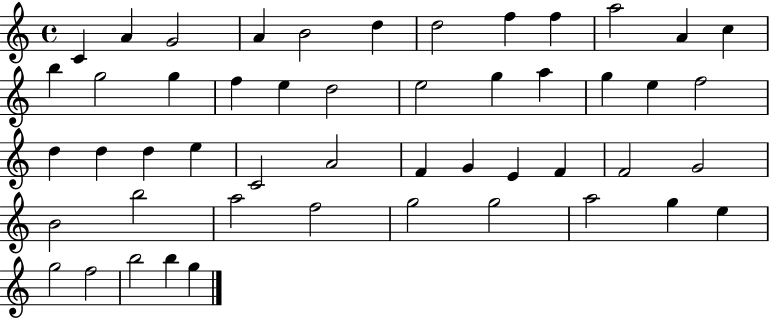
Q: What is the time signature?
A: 4/4